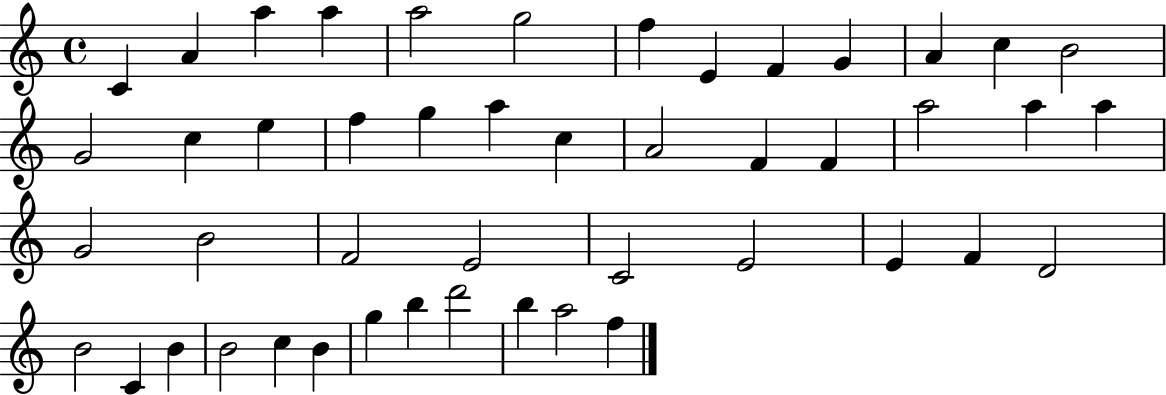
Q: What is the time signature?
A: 4/4